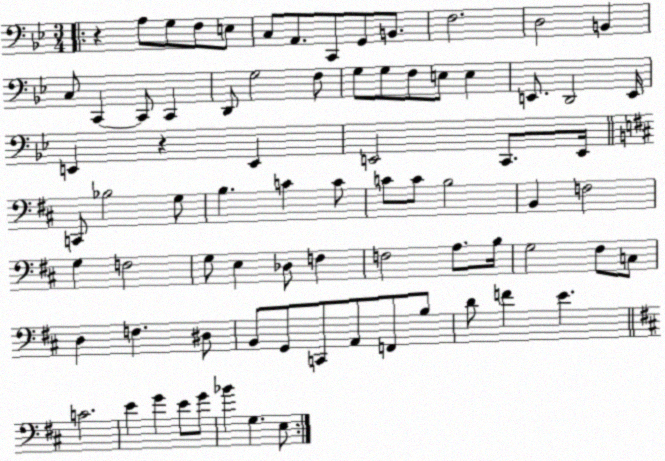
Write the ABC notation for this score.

X:1
T:
M:3/4
L:1/8
K:Bb clef=bass
|: z2 A, G, F, =E, | C, A,,3/2 C,, G,, =B,,3/2 | F,6 | D,4 =B,,2 |
C, C,,2- C,, C,,2 | D,, G,4 F, | G, G, F, =E, =E,2 | =E,,3/2 D,,4 =E,,/2 |
=E,,2 z2 =E,,2 | =E,,4 C,,3/2 =E,,/2 ||
K:D clef=bass
=C,, _B,4 G, | B,3 =C2 =C | =C =C B,4 | B,,2 =F,4 |
G,2 =F,4 | G, E,2 _D, =F,2 | =F,4 A,3/2 B,/2 | G,4 F, =C, |
D,2 =F,3 ^D, | B,, G,, =C,, A,, =F,, B, | D =F2 E3 ||
K:D clef=bass
=C6 | E2 G2 E G | _B2 G,3 E, :|